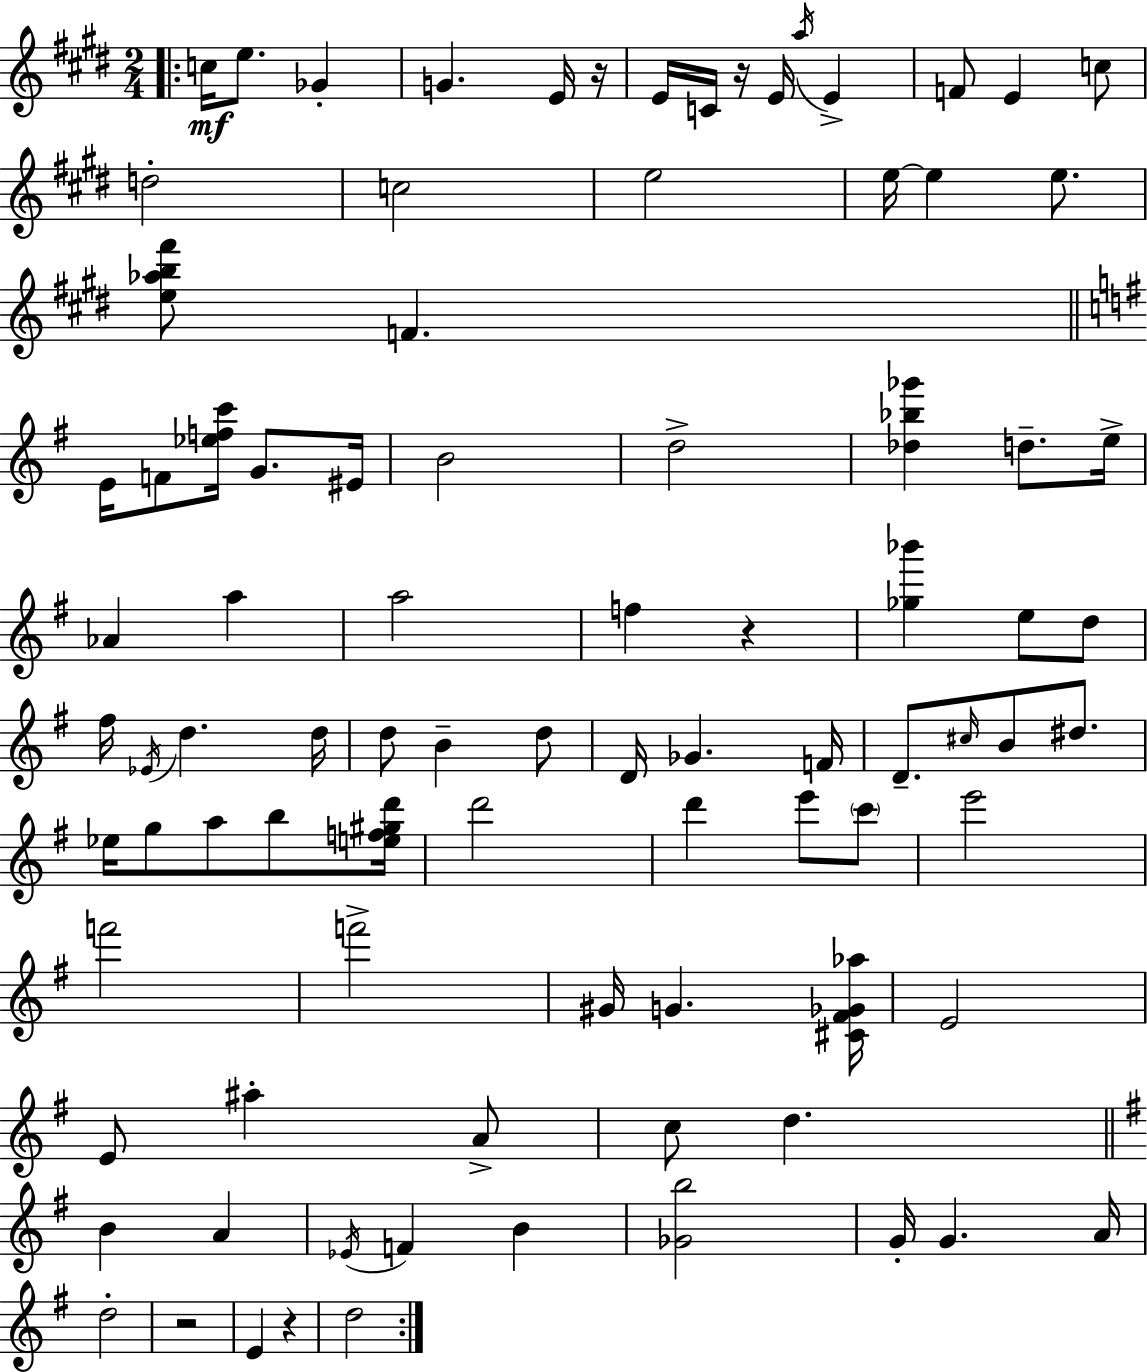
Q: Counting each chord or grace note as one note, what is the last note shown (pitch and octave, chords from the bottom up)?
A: D5